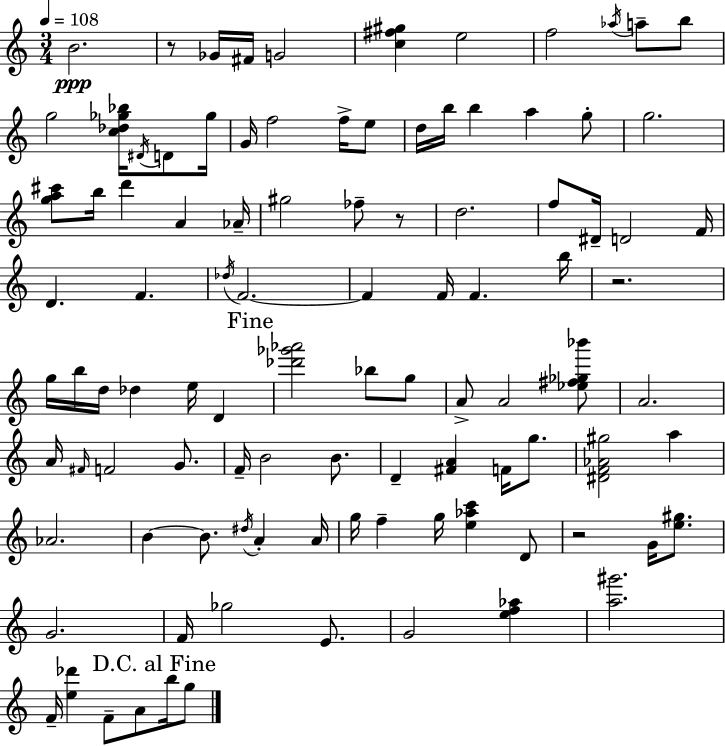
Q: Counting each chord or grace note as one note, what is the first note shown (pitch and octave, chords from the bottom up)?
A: B4